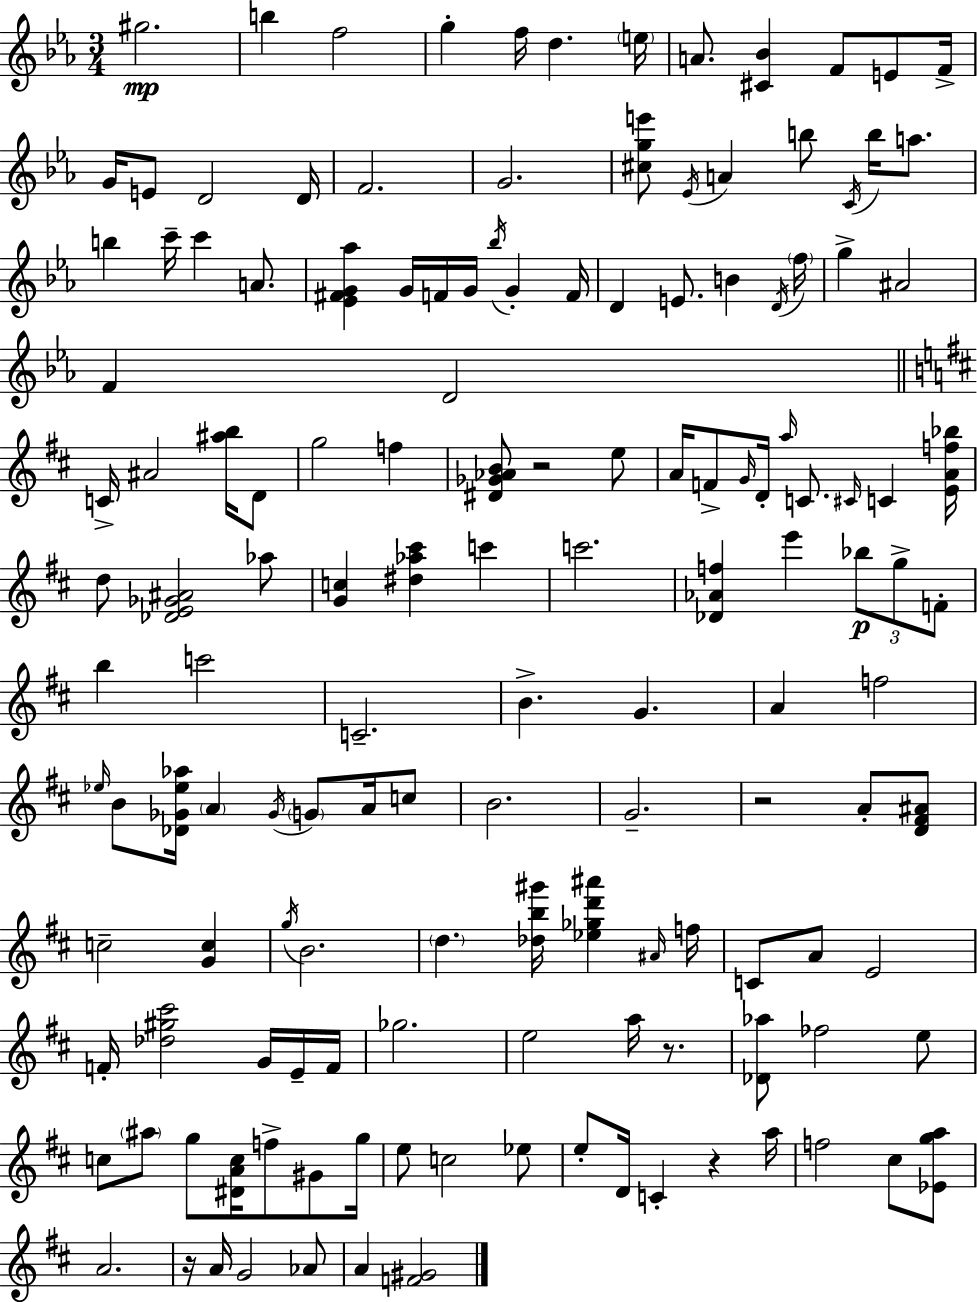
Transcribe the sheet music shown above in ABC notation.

X:1
T:
M:3/4
L:1/8
K:Cm
!mp!^g6 | =b2 f4 | .g2 f/2 d3 =e/2 | =A3/2 [^CB]2 F =E !accent!F/2 |
G/2 =E D4 D/2 | F6 | G6 | [^cg=e'] {/_E/2} =A2 =b {/=C/2} =b/2 =a3/2 |
=b2 !tenuto!c'/2 c'2 =A3/2 | [E^FGa]2 G/2 =F/2 G/2 {/b/2} .G2 =F/2 | D2 =E3/2 =B2 {/D/2} f/2 | !accent!g2 ^A4 |
F2 D4 ||
K:D
!accent!=C/2 ^A4 [^ab]/2 D | g4 =f2 | [^D_G_AB] z4 e | A/2 !accent!=F {G/2} .D/2 {a/2} =C3/2 {^C/2} =C2 [EA=f_b]/2 |
d [_DE_G^A]4 _a | [G=c]2 [^d_a^c']2 =c'2 | =c'6 | [_D_A=f]2 e'2 (3!p!_b !accent!g .=F |
b2 =c'4 | !tenuto!=C6 | !accent!B3 G3 | A2 =f4 |
{_e/2} B [_D_G_e_a]/2 =A2 {/_G/2} =G =A/2 =c | B6 | !tenuto!G6 | z4 .A [DF^A] |
!tenuto!=c4 [G=c]2 | {/g/2} B6 | d3 [_db^g']/2 [_e_g=d'^a']2 {^A/2} =f/2 | =C A E4 |
.=F/2 [_d^gc']4 =G/2 !tenuto!E/2 =F/2 | _g6 | e4 a/2 z3/2 | [_D_a] _f4 e |
=c ^a g [^D=A=c]/2 !accent!=f ^G =g/2 | e =c4 _e | .e D/2 .=C2 z2 a/2 | =f4 c [_Ega] |
A6 | z/2 A/2 G4 _A | A2 [=F^G]4 |]